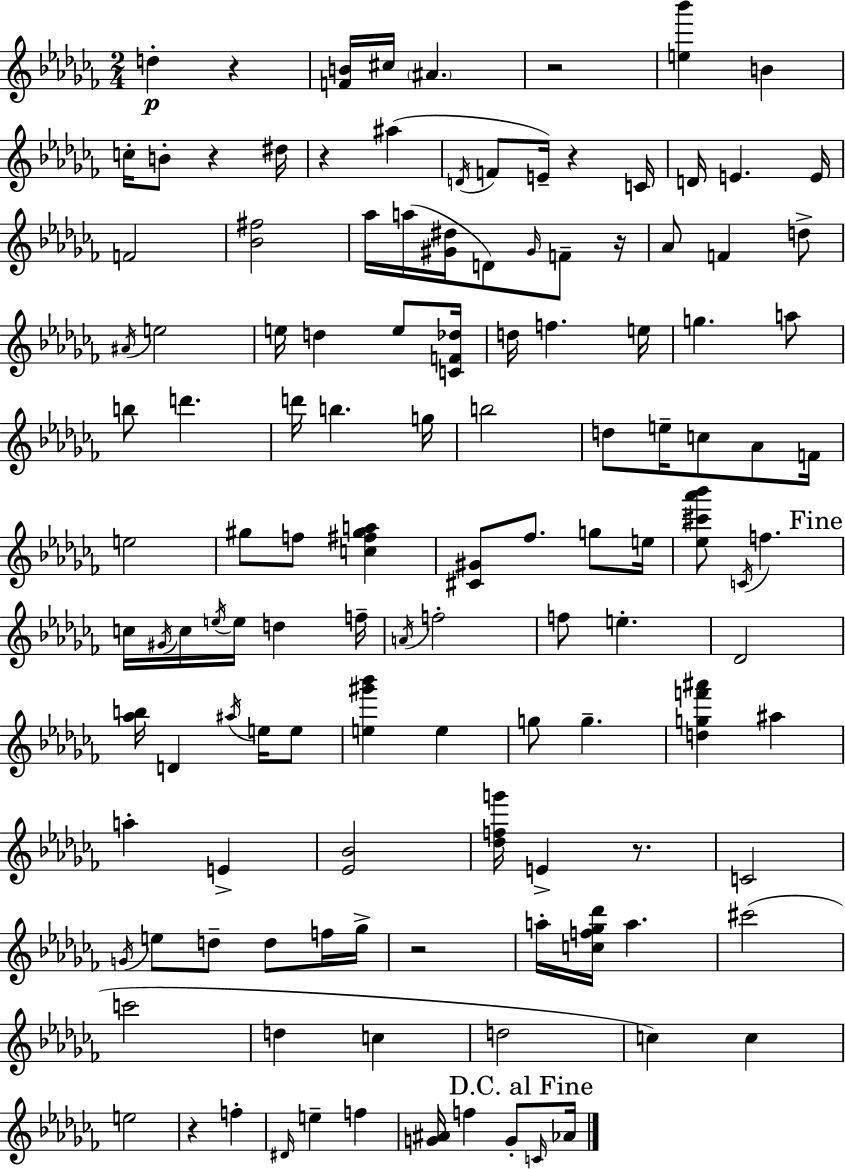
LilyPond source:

{
  \clef treble
  \numericTimeSignature
  \time 2/4
  \key aes \minor
  d''4-.\p r4 | <f' b'>16 cis''16 \parenthesize ais'4. | r2 | <e'' bes'''>4 b'4 | \break c''16-. b'8-. r4 dis''16 | r4 ais''4( | \acciaccatura { d'16 } f'8 e'16--) r4 c'16 | d'16 e'4. e'16 | \break f'2 | <bes' fis''>2 | aes''16 a''16( <gis' dis''>16 d'8) \grace { gis'16 } f'8-- r16 | aes'8 f'4 d''8-> | \break \acciaccatura { ais'16 } e''2 | e''16 d''4 e''8 <c' f' des''>16 | d''16 f''4. e''16 | g''4. a''8 | \break b''8 d'''4. | d'''16 b''4. g''16 | b''2 | d''8 e''16-- c''8 aes'8 f'16 | \break e''2 | gis''8 f''8 <c'' fis'' gis'' a''>4 | <cis' gis'>8 fes''8. g''8 e''16 | <ees'' cis''' aes''' bes'''>8 \acciaccatura { c'16 } f''4. | \break \once \override Score.RehearsalMark.break-visibility = #begin-of-line-invisible \once \override Score.RehearsalMark.self-alignment-X = #RIGHT \mark "Fine" c''16 \acciaccatura { gis'16 } c''16 \acciaccatura { e''16 } e''16 d''4 f''16-- | \acciaccatura { a'16 } f''2-. | f''8 e''4.-. | des'2 | \break <aes'' b''>16 d'4 \acciaccatura { ais''16 } e''16 e''8 | <e'' gis''' bes'''>4 e''4 | g''8 g''4.-- | <d'' g'' f''' ais'''>4 ais''4 | \break a''4-. e'4-> | <ees' bes'>2 | <des'' f'' g'''>16 e'4-> r8. | c'2 | \break \acciaccatura { g'16 } e''8 d''8-- d''8 f''16 ges''16-> | r2 | a''16-. <c'' f'' ges'' des'''>16 a''4. | cis'''2( | \break c'''2 | d''4 c''4 | d''2 | c''4) c''4 | \break e''2 | r4 f''4-. | \grace { dis'16 } e''4-- f''4 | <g' ais'>16 f''4 g'8-. \grace { c'16 } aes'16 | \break \once \override Score.RehearsalMark.break-visibility = #begin-of-line-invisible \once \override Score.RehearsalMark.self-alignment-X = #RIGHT \mark "D.C. al Fine" \bar "|."
}